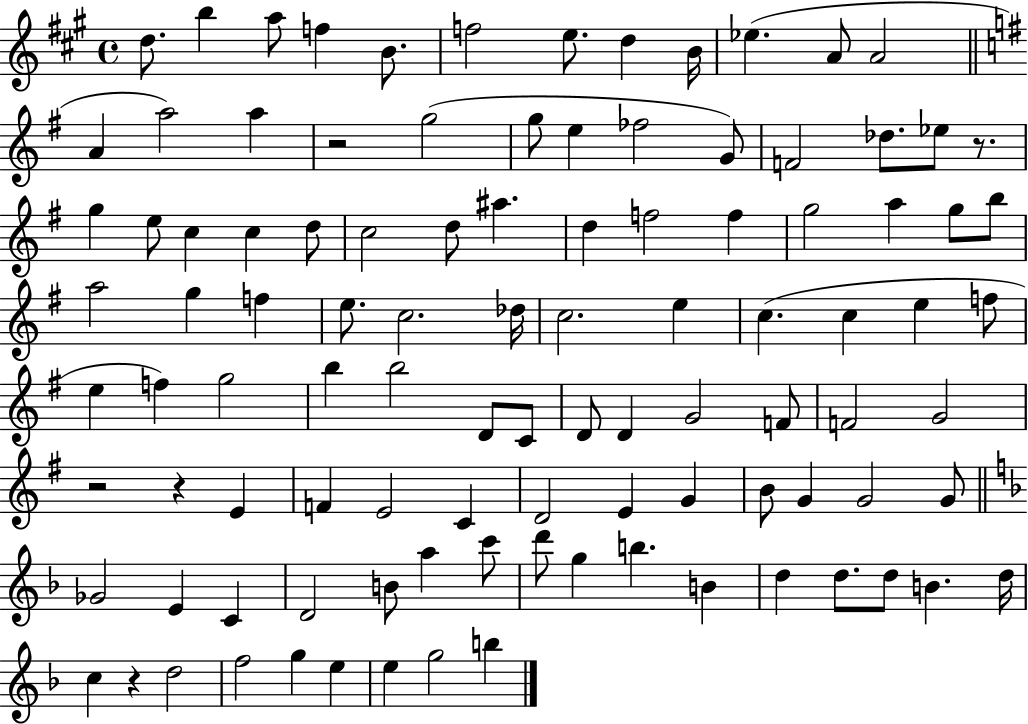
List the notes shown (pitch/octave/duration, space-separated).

D5/e. B5/q A5/e F5/q B4/e. F5/h E5/e. D5/q B4/s Eb5/q. A4/e A4/h A4/q A5/h A5/q R/h G5/h G5/e E5/q Fb5/h G4/e F4/h Db5/e. Eb5/e R/e. G5/q E5/e C5/q C5/q D5/e C5/h D5/e A#5/q. D5/q F5/h F5/q G5/h A5/q G5/e B5/e A5/h G5/q F5/q E5/e. C5/h. Db5/s C5/h. E5/q C5/q. C5/q E5/q F5/e E5/q F5/q G5/h B5/q B5/h D4/e C4/e D4/e D4/q G4/h F4/e F4/h G4/h R/h R/q E4/q F4/q E4/h C4/q D4/h E4/q G4/q B4/e G4/q G4/h G4/e Gb4/h E4/q C4/q D4/h B4/e A5/q C6/e D6/e G5/q B5/q. B4/q D5/q D5/e. D5/e B4/q. D5/s C5/q R/q D5/h F5/h G5/q E5/q E5/q G5/h B5/q